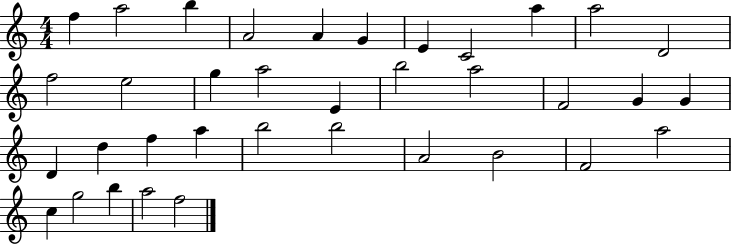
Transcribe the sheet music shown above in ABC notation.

X:1
T:
M:4/4
L:1/8
K:C
f2 a4 b2 | A4 A2 G2 | E2 C4 a2 | a4 D4 |
f4 e4 | g2 a4 E2 | b4 a4 | F4 G2 G2 |
D2 d2 f2 a2 | b4 b4 | A4 B4 | F4 a4 |
c2 g4 b2 | a4 f4 |]